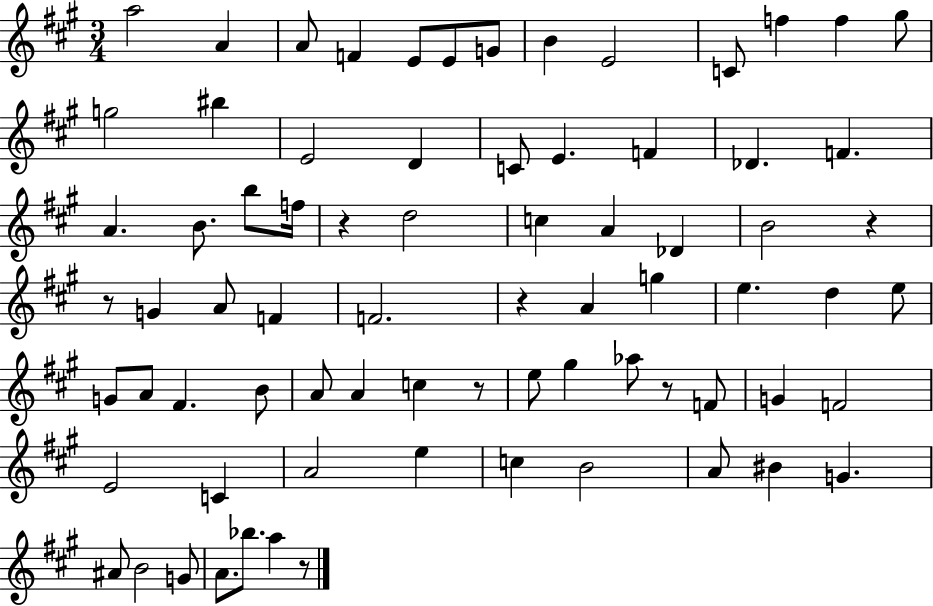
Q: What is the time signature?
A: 3/4